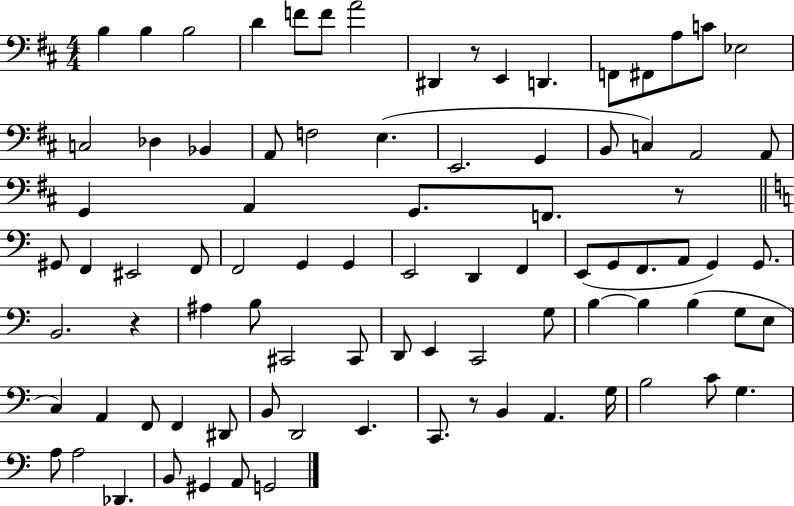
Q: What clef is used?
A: bass